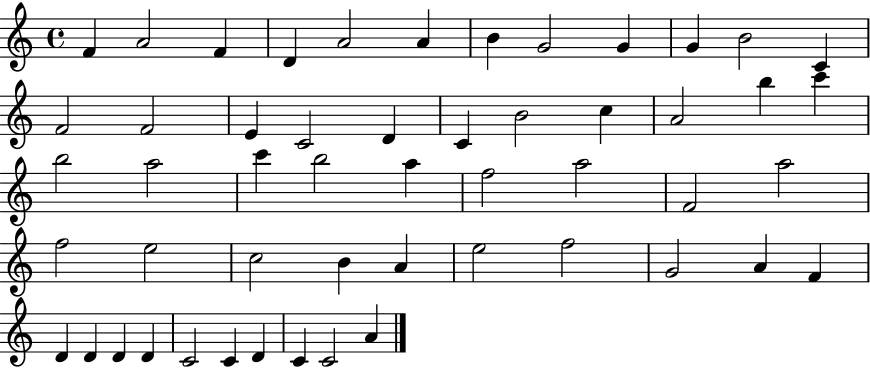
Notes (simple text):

F4/q A4/h F4/q D4/q A4/h A4/q B4/q G4/h G4/q G4/q B4/h C4/q F4/h F4/h E4/q C4/h D4/q C4/q B4/h C5/q A4/h B5/q C6/q B5/h A5/h C6/q B5/h A5/q F5/h A5/h F4/h A5/h F5/h E5/h C5/h B4/q A4/q E5/h F5/h G4/h A4/q F4/q D4/q D4/q D4/q D4/q C4/h C4/q D4/q C4/q C4/h A4/q